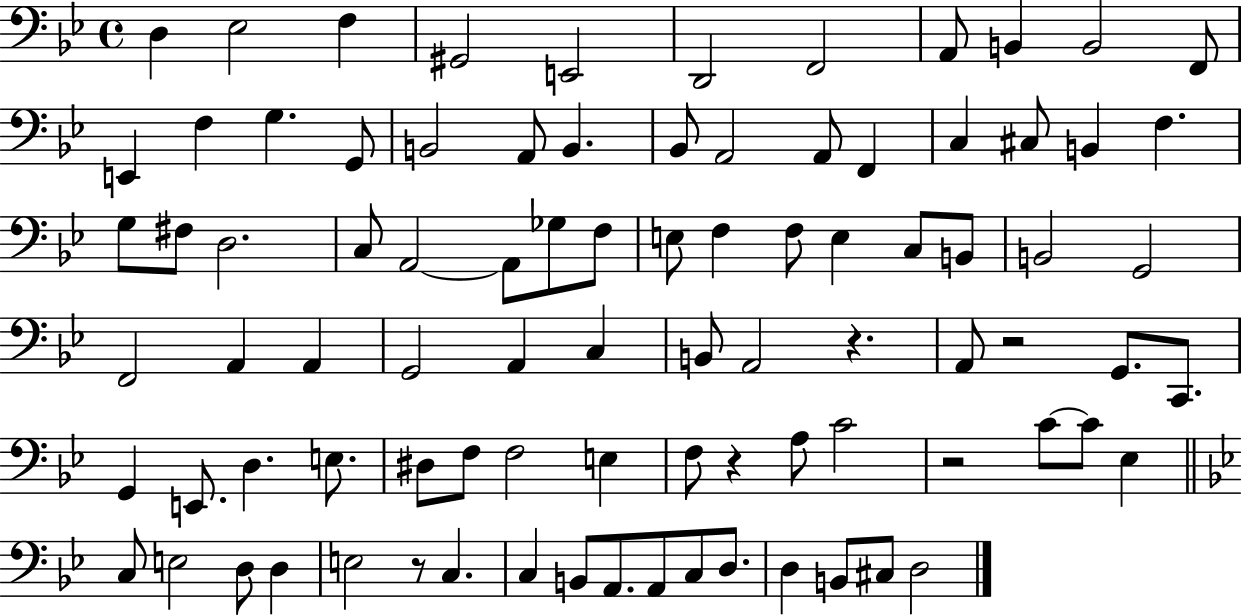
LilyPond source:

{
  \clef bass
  \time 4/4
  \defaultTimeSignature
  \key bes \major
  d4 ees2 f4 | gis,2 e,2 | d,2 f,2 | a,8 b,4 b,2 f,8 | \break e,4 f4 g4. g,8 | b,2 a,8 b,4. | bes,8 a,2 a,8 f,4 | c4 cis8 b,4 f4. | \break g8 fis8 d2. | c8 a,2~ a,8 ges8 f8 | e8 f4 f8 e4 c8 b,8 | b,2 g,2 | \break f,2 a,4 a,4 | g,2 a,4 c4 | b,8 a,2 r4. | a,8 r2 g,8. c,8. | \break g,4 e,8. d4. e8. | dis8 f8 f2 e4 | f8 r4 a8 c'2 | r2 c'8~ c'8 ees4 | \break \bar "||" \break \key g \minor c8 e2 d8 d4 | e2 r8 c4. | c4 b,8 a,8. a,8 c8 d8. | d4 b,8 cis8 d2 | \break \bar "|."
}